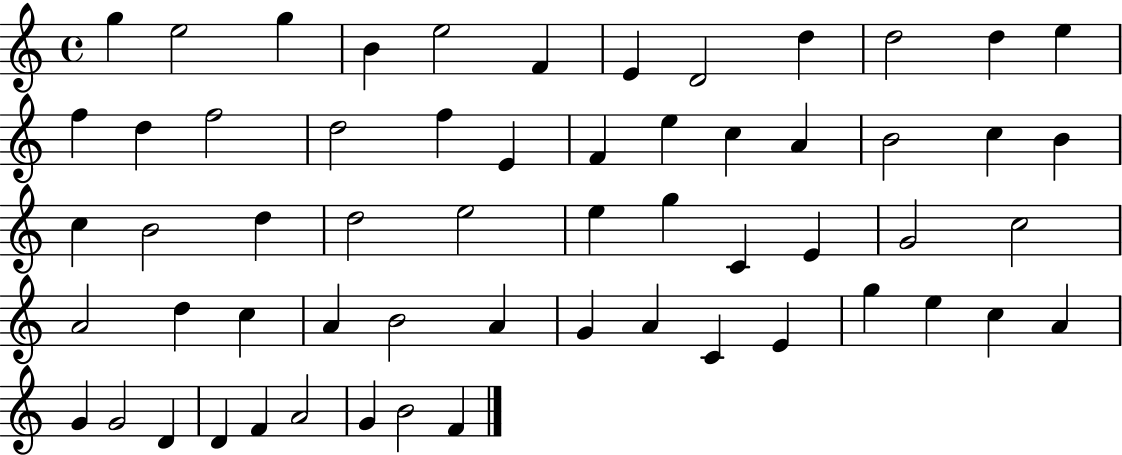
X:1
T:
M:C
L:1/8
K:C
g2 e4 g2 | B2 e4 F2 | E2 D4 d2 | d4 d2 e2 |
f2 d2 f4 | d4 f2 E2 | F2 e2 c2 A2 | B4 c2 B2 |
c2 B4 d2 | d4 e4 | e2 g2 C2 E2 | G4 c4 |
A4 d2 c2 | A2 B4 A2 | G2 A2 C2 E2 | g2 e2 c2 A2 |
G2 G4 D2 | D2 F2 A4 | G2 B4 F2 |]